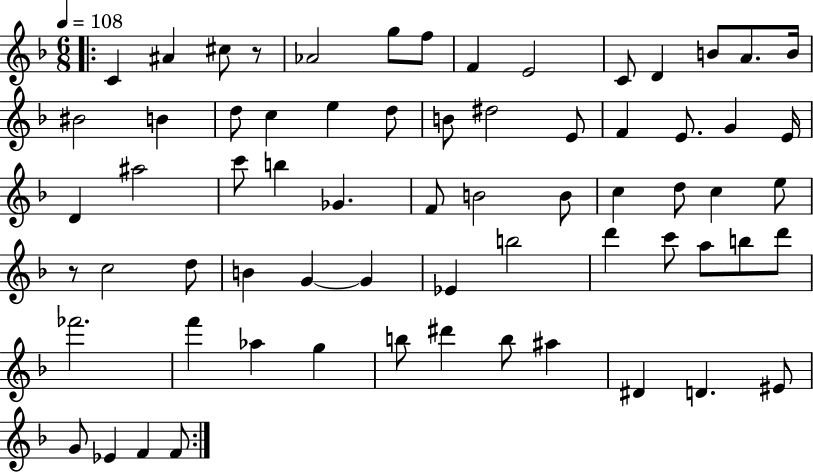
C4/q A#4/q C#5/e R/e Ab4/h G5/e F5/e F4/q E4/h C4/e D4/q B4/e A4/e. B4/s B#4/h B4/q D5/e C5/q E5/q D5/e B4/e D#5/h E4/e F4/q E4/e. G4/q E4/s D4/q A#5/h C6/e B5/q Gb4/q. F4/e B4/h B4/e C5/q D5/e C5/q E5/e R/e C5/h D5/e B4/q G4/q G4/q Eb4/q B5/h D6/q C6/e A5/e B5/e D6/e Fb6/h. F6/q Ab5/q G5/q B5/e D#6/q B5/e A#5/q D#4/q D4/q. E#4/e G4/e Eb4/q F4/q F4/e